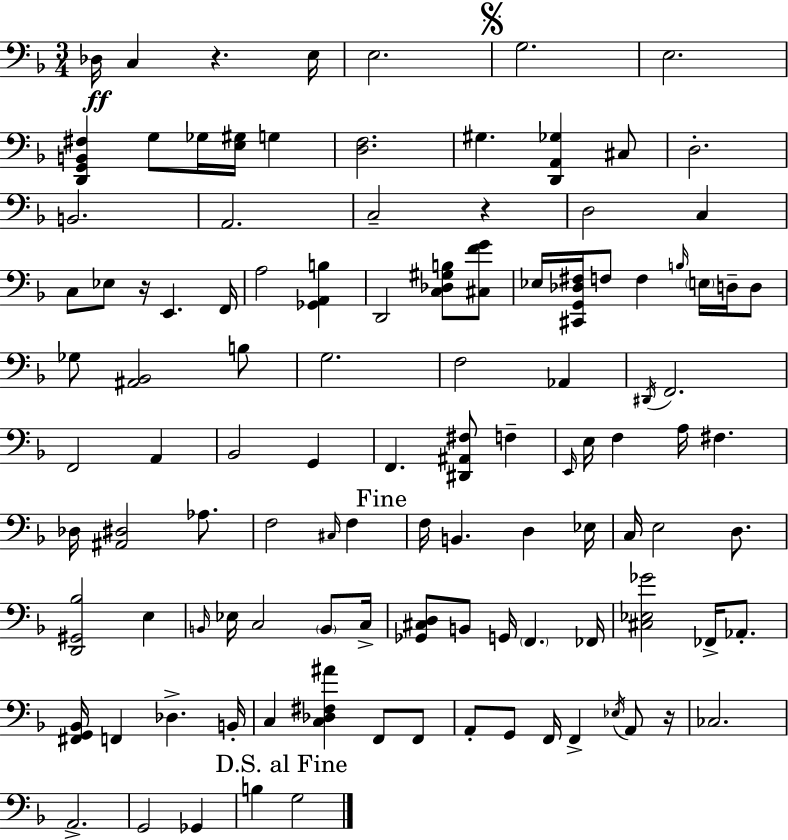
{
  \clef bass
  \numericTimeSignature
  \time 3/4
  \key d \minor
  des16\ff c4 r4. e16 | e2. | \mark \markup { \musicglyph "scripts.segno" } g2. | e2. | \break <d, g, b, fis>4 g8 ges16 <e gis>16 g4 | <d f>2. | gis4. <d, a, ges>4 cis8 | d2.-. | \break b,2. | a,2. | c2-- r4 | d2 c4 | \break c8 ees8 r16 e,4. f,16 | a2 <ges, a, b>4 | d,2 <c des gis b>8 <cis f' g'>8 | ees16 <cis, g, des fis>16 f8 f4 \grace { b16 } \parenthesize e16 d16-- d8 | \break ges8 <ais, bes,>2 b8 | g2. | f2 aes,4 | \acciaccatura { dis,16 } f,2. | \break f,2 a,4 | bes,2 g,4 | f,4. <dis, ais, fis>8 f4-- | \grace { e,16 } e16 f4 a16 fis4. | \break des16 <ais, dis>2 aes8. | f2 \grace { cis16 } f4 | \once \override Score.RehearsalMark.break-visibility = #begin-of-line-invisible \once \override Score.RehearsalMark.self-alignment-X = #RIGHT \mark "Fine" f16 b,4. d4 ees16 | c16 e2 d8. | \break <d, gis, bes>2 e4 | \grace { b,16 } ees16 c2 \parenthesize b,8 c16-> | <ges, cis d>8 b,8 g,16 \parenthesize f,4. fes,16 | <cis ees ges'>2 fes,16-> aes,8.-. | \break <fis, g, bes,>16 f,4 des4.-> b,16-. | c4 <c des fis ais'>4 f,8 f,8 | a,8-. g,8 f,16 f,4-> \acciaccatura { ees16 } a,8 r16 | ces2. | \break a,2.-> | g,2 ges,4 | b4 g2 | \once \override Score.RehearsalMark.break-visibility = #begin-of-line-invisible \once \override Score.RehearsalMark.self-alignment-X = #RIGHT \mark "D.S. al Fine" \bar "|."
}